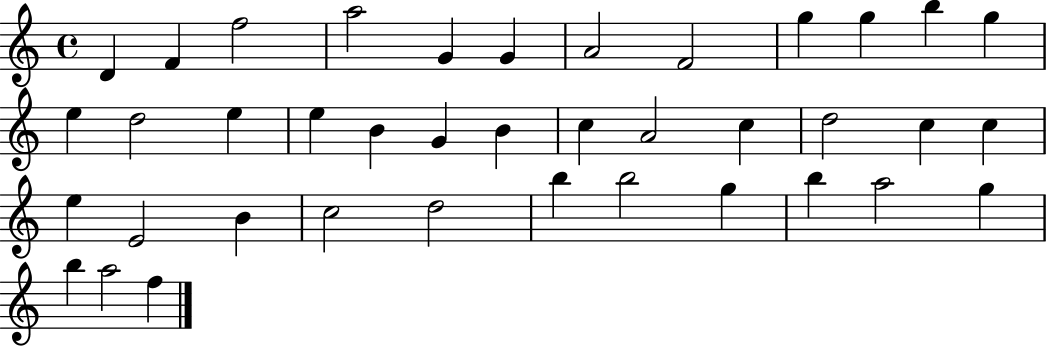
D4/q F4/q F5/h A5/h G4/q G4/q A4/h F4/h G5/q G5/q B5/q G5/q E5/q D5/h E5/q E5/q B4/q G4/q B4/q C5/q A4/h C5/q D5/h C5/q C5/q E5/q E4/h B4/q C5/h D5/h B5/q B5/h G5/q B5/q A5/h G5/q B5/q A5/h F5/q